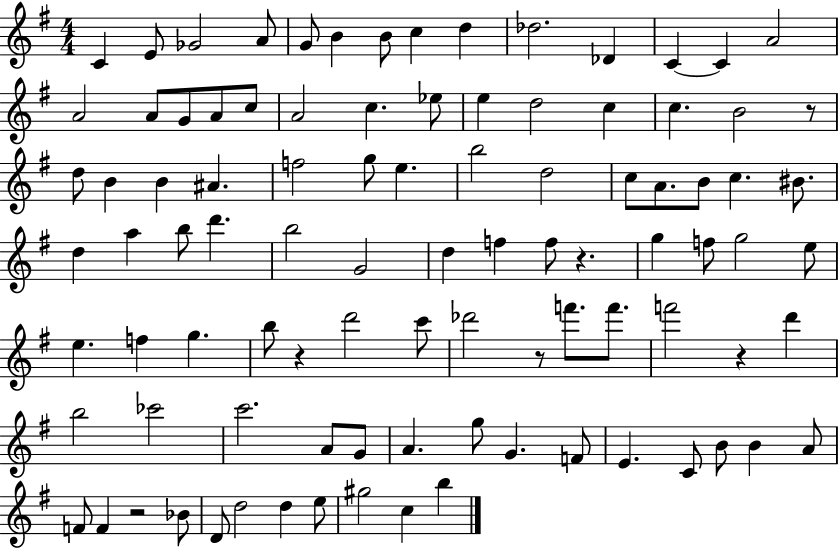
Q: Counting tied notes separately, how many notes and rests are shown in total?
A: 95